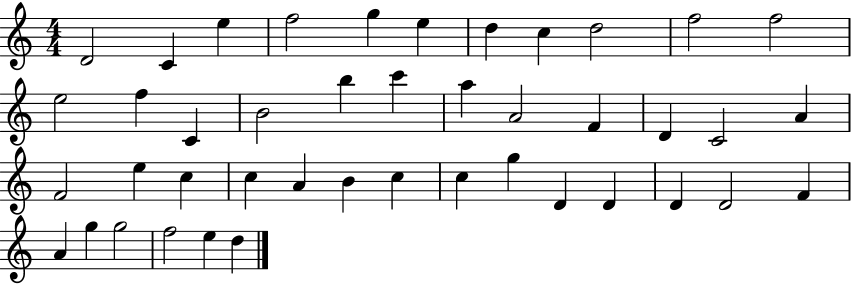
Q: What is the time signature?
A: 4/4